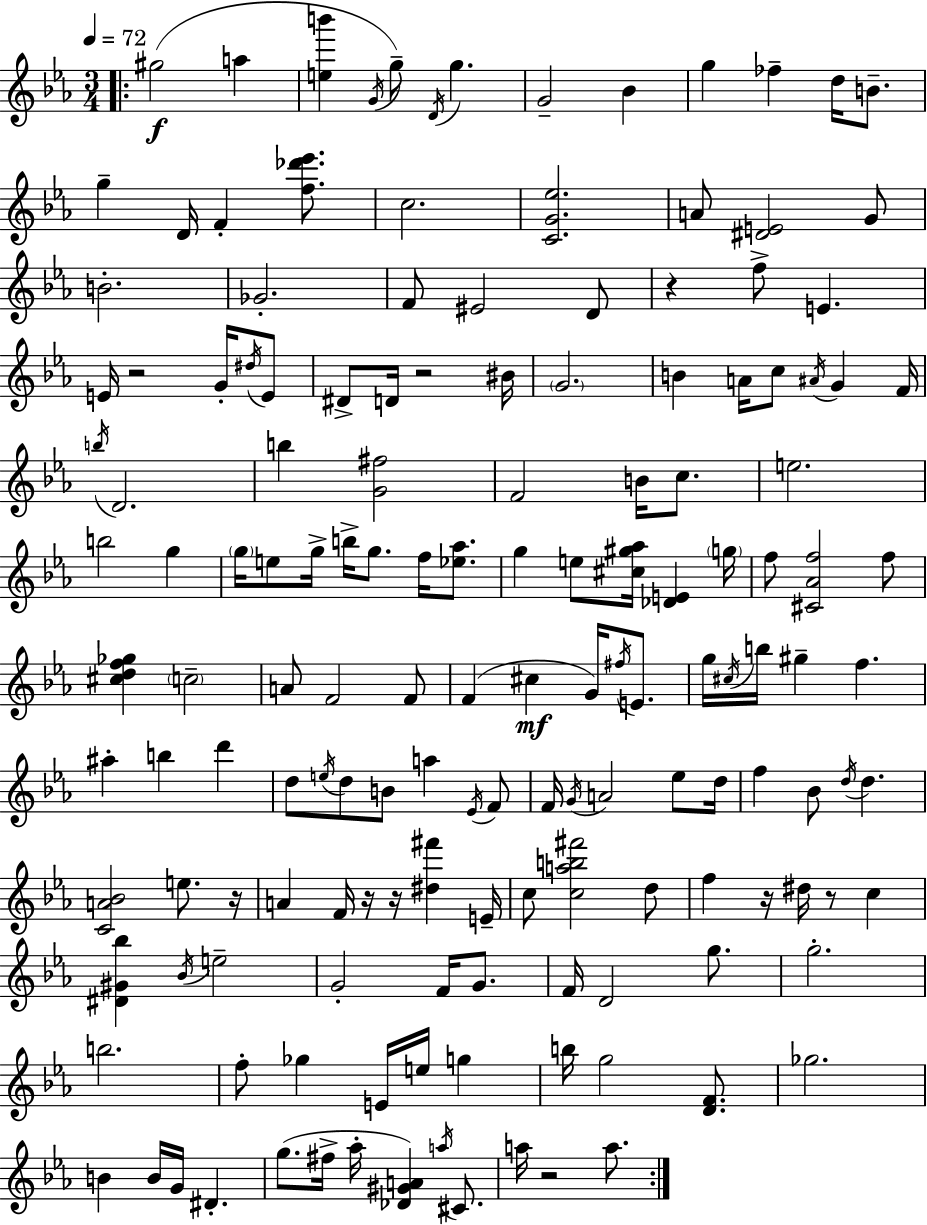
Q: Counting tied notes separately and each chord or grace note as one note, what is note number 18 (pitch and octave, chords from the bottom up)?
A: C5